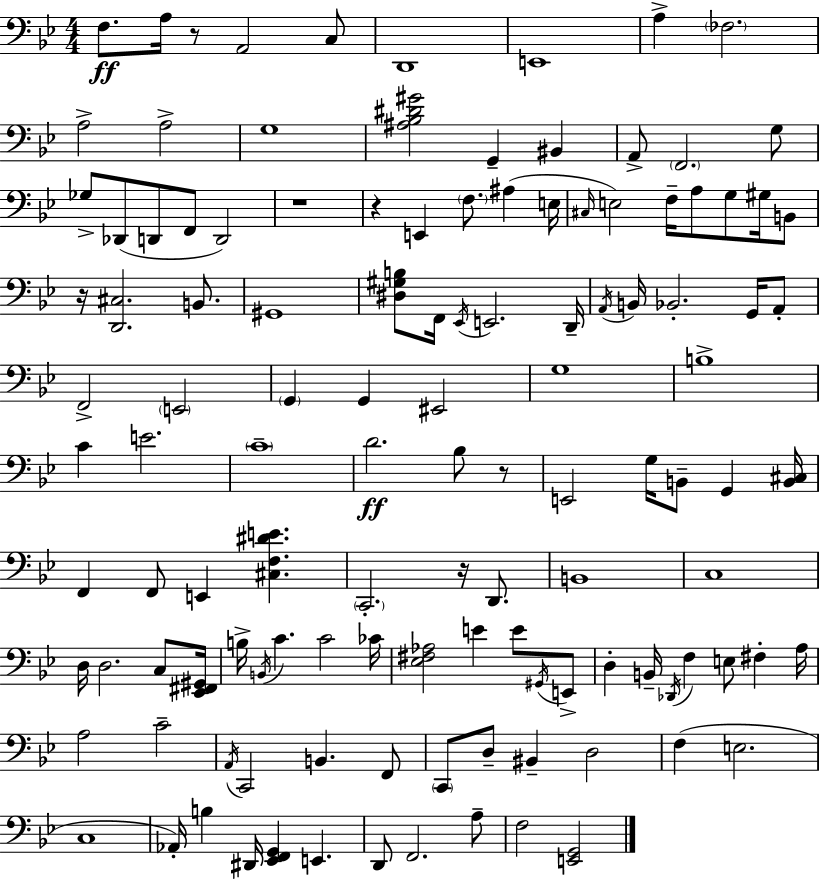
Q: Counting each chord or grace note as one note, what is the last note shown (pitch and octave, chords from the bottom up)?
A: [E2,G2]